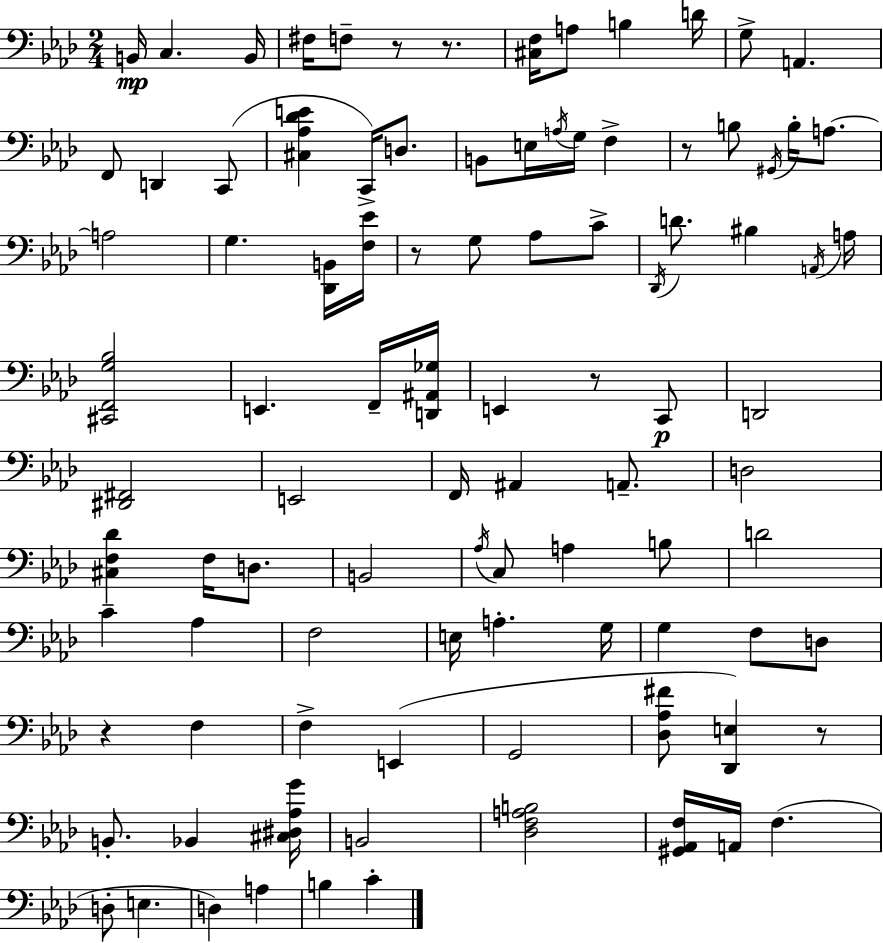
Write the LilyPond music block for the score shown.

{
  \clef bass
  \numericTimeSignature
  \time 2/4
  \key f \minor
  b,16\mp c4. b,16 | fis16 f8-- r8 r8. | <cis f>16 a8 b4 d'16 | g8-> a,4. | \break f,8 d,4 c,8( | <cis aes des' e'>4 c,16->) d8. | b,8 e16 \acciaccatura { a16 } g16 f4-> | r8 b8 \acciaccatura { gis,16 } b16-. a8.~ | \break a2 | g4. <des, b,>16 <f ees'>16 | r8 g8 aes8 c'8-> | \acciaccatura { des,16 } d'8. bis4 \acciaccatura { a,16 } a16 | \break <cis, f, g bes>2 | e,4. f,16-- <d, ais, ges>16 | e,4 r8 c,8\p | d,2 | \break <dis, fis,>2 | e,2 | f,16 ais,4 a,8.-- | d2 | \break <cis f des'>4 f16 d8. | b,2 | \acciaccatura { aes16 } c8 a4 b8 | d'2 | \break c'4-- aes4 | f2 | e16 a4.-. g16 | g4 f8 d8 | \break r4 f4 | f4-> e,4( | g,2 | <des aes fis'>8 <des, e>4) r8 | \break b,8.-. bes,4 <cis dis aes g'>16 | b,2 | <des f a b>2 | <gis, aes, f>16 a,16 f4.( | \break d8-. e4. | d4) a4 | b4 c'4-. | \bar "|."
}